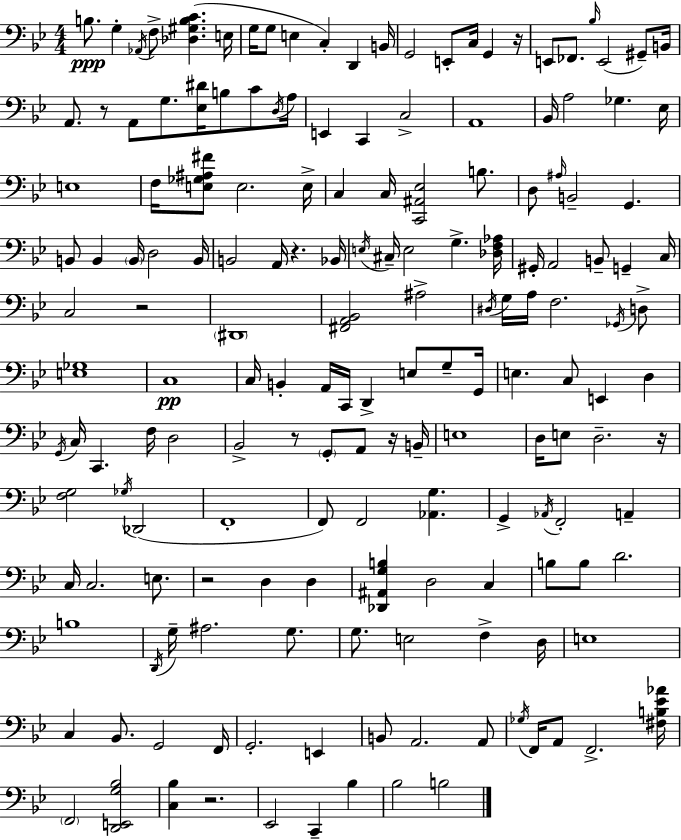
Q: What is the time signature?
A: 4/4